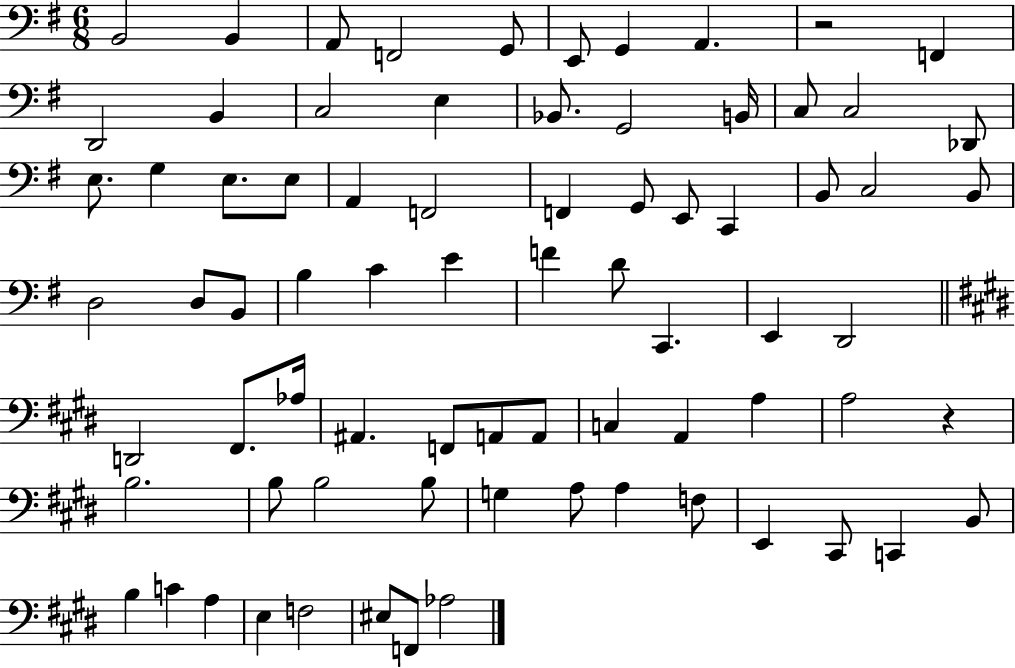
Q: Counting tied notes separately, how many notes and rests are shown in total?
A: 76